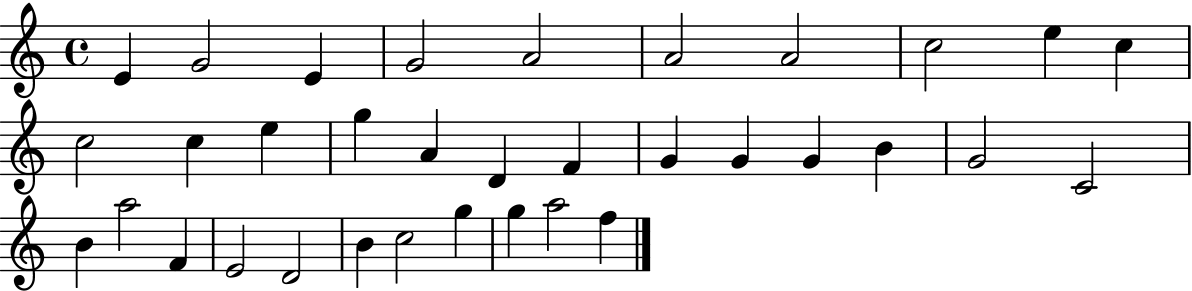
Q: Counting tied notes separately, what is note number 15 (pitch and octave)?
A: A4